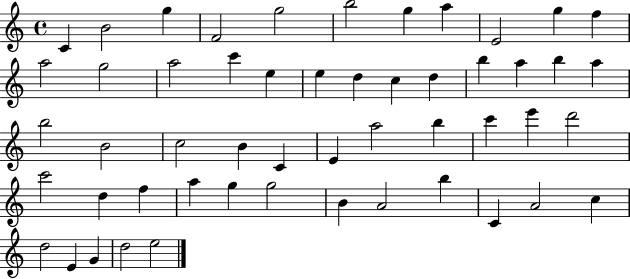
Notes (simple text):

C4/q B4/h G5/q F4/h G5/h B5/h G5/q A5/q E4/h G5/q F5/q A5/h G5/h A5/h C6/q E5/q E5/q D5/q C5/q D5/q B5/q A5/q B5/q A5/q B5/h B4/h C5/h B4/q C4/q E4/q A5/h B5/q C6/q E6/q D6/h C6/h D5/q F5/q A5/q G5/q G5/h B4/q A4/h B5/q C4/q A4/h C5/q D5/h E4/q G4/q D5/h E5/h